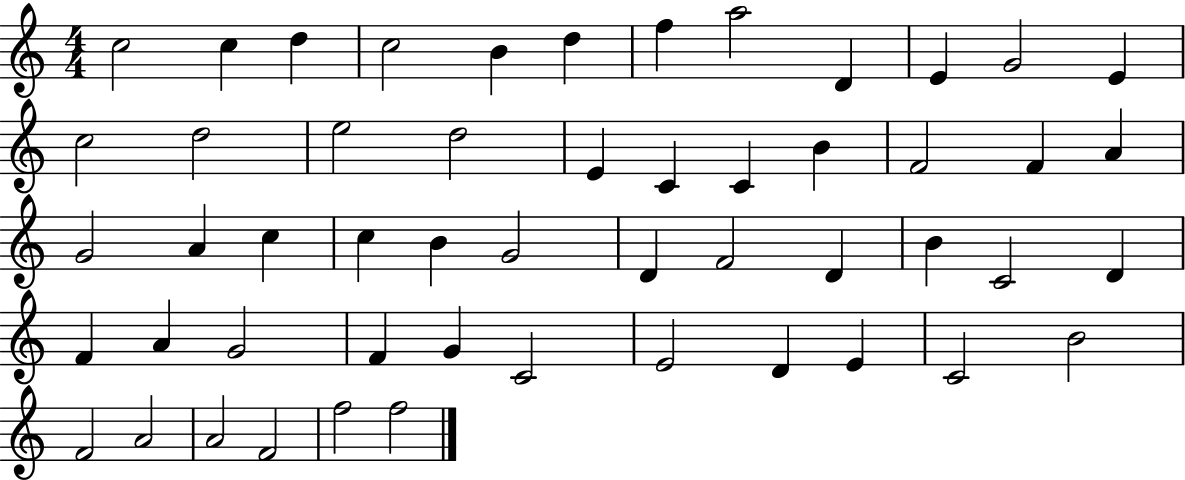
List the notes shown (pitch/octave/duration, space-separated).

C5/h C5/q D5/q C5/h B4/q D5/q F5/q A5/h D4/q E4/q G4/h E4/q C5/h D5/h E5/h D5/h E4/q C4/q C4/q B4/q F4/h F4/q A4/q G4/h A4/q C5/q C5/q B4/q G4/h D4/q F4/h D4/q B4/q C4/h D4/q F4/q A4/q G4/h F4/q G4/q C4/h E4/h D4/q E4/q C4/h B4/h F4/h A4/h A4/h F4/h F5/h F5/h